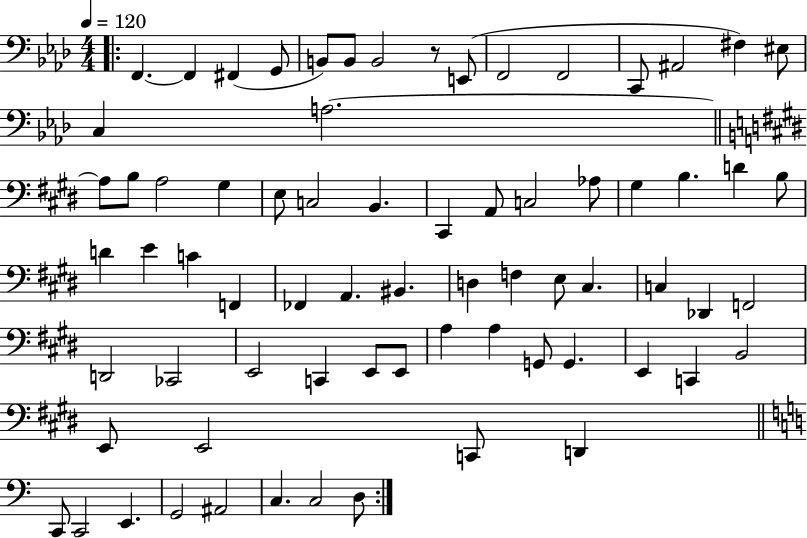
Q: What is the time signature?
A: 4/4